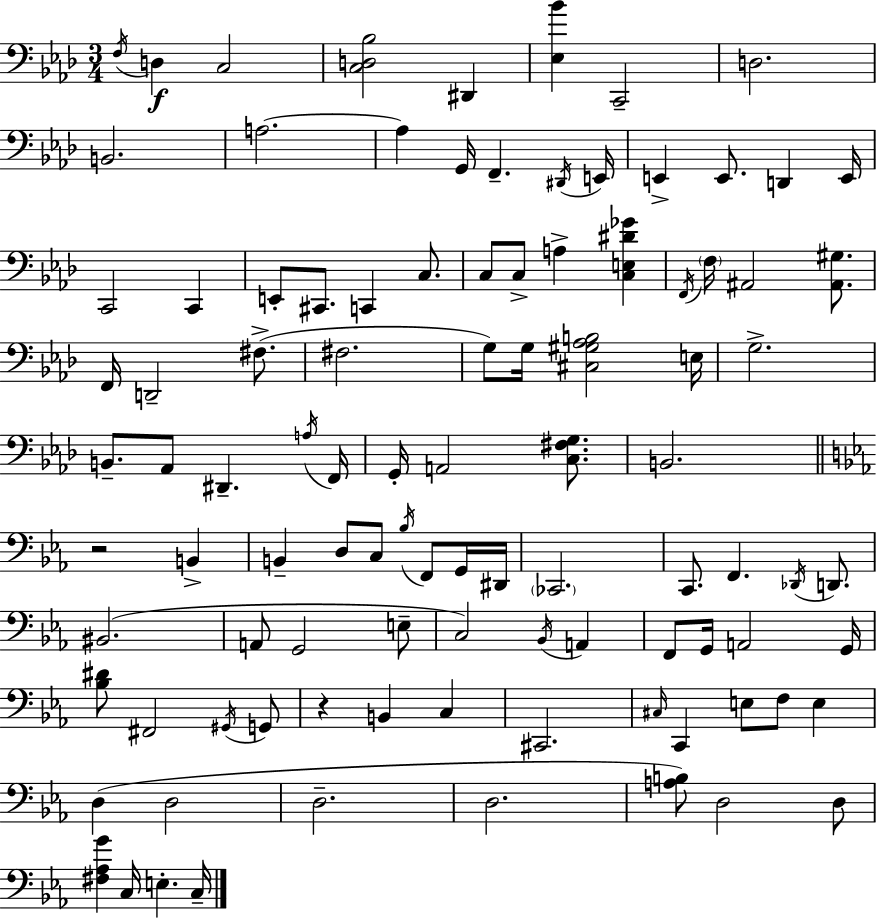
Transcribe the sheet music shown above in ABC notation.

X:1
T:
M:3/4
L:1/8
K:Ab clef=bass
{/F,/2} !f!=D,2 C,4 | [C,=D,B,]4 ^D,,2 | [E,B]2 !tenuto!C,,4 | =D,6 |
=B,,6 | =A,6- | =A,2 G,,/2 !tenuto!F,,3 {/^D,,/2} =E,,/2 | !accent!=E,,2 =E,,3/2 =D,,2 =E,,/2 |
C,,4 C,,2 | .=E,, ^C,,3/2 =C,,2 =C,3/2 | C, !accent!C, !accent!=A,2 [C,=E,^D_G]2 | {/F,,/2} F,/2 ^A,,4 [^A,,^G,]3/2 |
F,,/2 !tenuto!=D,,4 (!accent!^F,3/2 | ^F,6 | G,) G,/2 [^C,^G,A,=B,]4 =E,/2 | !accent!G,6 |
!tenuto!=B,,3/2 A,, !tenuto!^D,,3 {/=A,/2} F,,/2 | .G,,/2 =A,,4 [C,^F,G,]3/2 | =B,,6 ||
K:Eb clef=bass
z4 !accent!=B,,2 | !tenuto!=B,,2 D, C, {/_B,/2} F,, G,,/2 ^D,,/2 | _C,,6 | C,,3/2 F,,3 {/_D,,/2} =D,,3/2 |
(^B,,6 | =A,, G,,4 !tenuto!=E, | C,4) {/B,,/2} =A,,2 | F,, G,,/2 =A,,4 G,,/2 |
[B,^D] ^F,,4 {/^G,,/2} =G,, | z2 =B,,2 C,2 | ^C,,6 | {^C,/2} =C,,2 =E, F, =E,2 |
(D,2 D,4 | !tenuto!D,6 | D,6 | [=A,=B,]) D,4 D, |
[^F,A,G]2 C,/2 .=E,3 !tenuto!C,/2 |]